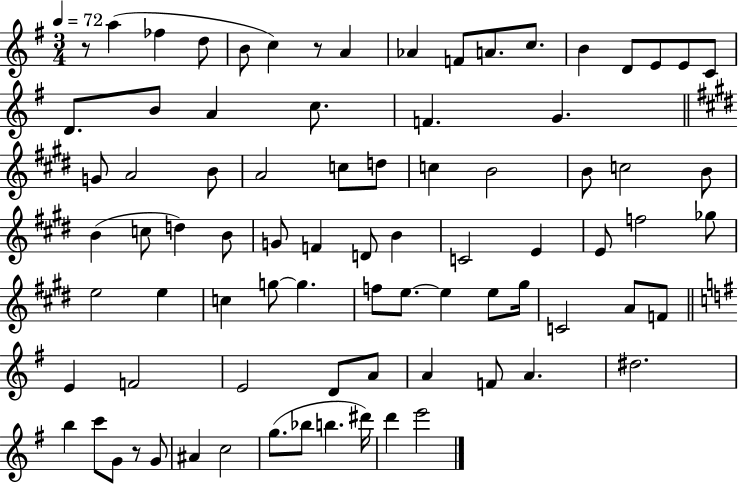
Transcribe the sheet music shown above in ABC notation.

X:1
T:
M:3/4
L:1/8
Q:1/4=72
K:G
z (a2 _f2 d | B c2) z A2 | _A2 =F =A3/2 c3/2 | B2 D E E C |
D3/2 B A2 c3/2 | =F3 G3 ||
K:E
=G A4 B | A4 =c =d | =c2 B4 | B =c4 B |
(B2 =c =d2) B | =G =F2 =D B2 | =C4 E2 | E =f4 _g |
e4 e2 | =c2 =g- =g3 | =f e3/2- e2 e g/2 | =C4 A =F ||
K:G
E2 =F4 | E4 D A | A2 =F A3 | ^d6 |
b2 c' G z G | ^A2 c4 | (g3/2 _b =b3 ^d'/2) | d'2 e'4 |]